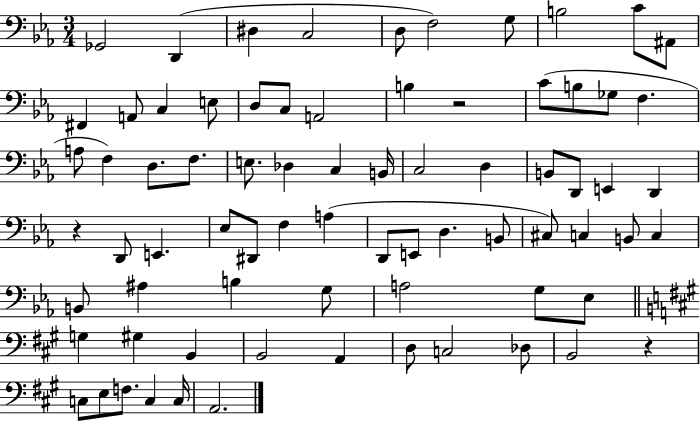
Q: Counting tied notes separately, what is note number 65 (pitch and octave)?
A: Db3